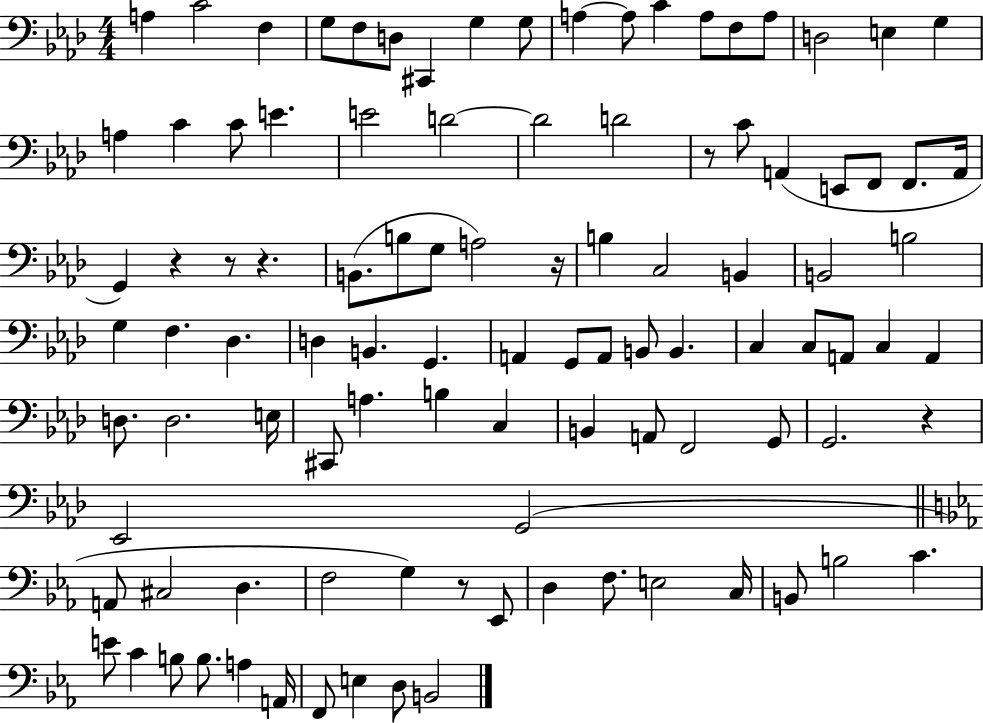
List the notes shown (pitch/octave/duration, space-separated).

A3/q C4/h F3/q G3/e F3/e D3/e C#2/q G3/q G3/e A3/q A3/e C4/q A3/e F3/e A3/e D3/h E3/q G3/q A3/q C4/q C4/e E4/q. E4/h D4/h D4/h D4/h R/e C4/e A2/q E2/e F2/e F2/e. A2/s G2/q R/q R/e R/q. B2/e. B3/e G3/e A3/h R/s B3/q C3/h B2/q B2/h B3/h G3/q F3/q. Db3/q. D3/q B2/q. G2/q. A2/q G2/e A2/e B2/e B2/q. C3/q C3/e A2/e C3/q A2/q D3/e. D3/h. E3/s C#2/e A3/q. B3/q C3/q B2/q A2/e F2/h G2/e G2/h. R/q Eb2/h G2/h A2/e C#3/h D3/q. F3/h G3/q R/e Eb2/e D3/q F3/e. E3/h C3/s B2/e B3/h C4/q. E4/e C4/q B3/e B3/e. A3/q A2/s F2/e E3/q D3/e B2/h